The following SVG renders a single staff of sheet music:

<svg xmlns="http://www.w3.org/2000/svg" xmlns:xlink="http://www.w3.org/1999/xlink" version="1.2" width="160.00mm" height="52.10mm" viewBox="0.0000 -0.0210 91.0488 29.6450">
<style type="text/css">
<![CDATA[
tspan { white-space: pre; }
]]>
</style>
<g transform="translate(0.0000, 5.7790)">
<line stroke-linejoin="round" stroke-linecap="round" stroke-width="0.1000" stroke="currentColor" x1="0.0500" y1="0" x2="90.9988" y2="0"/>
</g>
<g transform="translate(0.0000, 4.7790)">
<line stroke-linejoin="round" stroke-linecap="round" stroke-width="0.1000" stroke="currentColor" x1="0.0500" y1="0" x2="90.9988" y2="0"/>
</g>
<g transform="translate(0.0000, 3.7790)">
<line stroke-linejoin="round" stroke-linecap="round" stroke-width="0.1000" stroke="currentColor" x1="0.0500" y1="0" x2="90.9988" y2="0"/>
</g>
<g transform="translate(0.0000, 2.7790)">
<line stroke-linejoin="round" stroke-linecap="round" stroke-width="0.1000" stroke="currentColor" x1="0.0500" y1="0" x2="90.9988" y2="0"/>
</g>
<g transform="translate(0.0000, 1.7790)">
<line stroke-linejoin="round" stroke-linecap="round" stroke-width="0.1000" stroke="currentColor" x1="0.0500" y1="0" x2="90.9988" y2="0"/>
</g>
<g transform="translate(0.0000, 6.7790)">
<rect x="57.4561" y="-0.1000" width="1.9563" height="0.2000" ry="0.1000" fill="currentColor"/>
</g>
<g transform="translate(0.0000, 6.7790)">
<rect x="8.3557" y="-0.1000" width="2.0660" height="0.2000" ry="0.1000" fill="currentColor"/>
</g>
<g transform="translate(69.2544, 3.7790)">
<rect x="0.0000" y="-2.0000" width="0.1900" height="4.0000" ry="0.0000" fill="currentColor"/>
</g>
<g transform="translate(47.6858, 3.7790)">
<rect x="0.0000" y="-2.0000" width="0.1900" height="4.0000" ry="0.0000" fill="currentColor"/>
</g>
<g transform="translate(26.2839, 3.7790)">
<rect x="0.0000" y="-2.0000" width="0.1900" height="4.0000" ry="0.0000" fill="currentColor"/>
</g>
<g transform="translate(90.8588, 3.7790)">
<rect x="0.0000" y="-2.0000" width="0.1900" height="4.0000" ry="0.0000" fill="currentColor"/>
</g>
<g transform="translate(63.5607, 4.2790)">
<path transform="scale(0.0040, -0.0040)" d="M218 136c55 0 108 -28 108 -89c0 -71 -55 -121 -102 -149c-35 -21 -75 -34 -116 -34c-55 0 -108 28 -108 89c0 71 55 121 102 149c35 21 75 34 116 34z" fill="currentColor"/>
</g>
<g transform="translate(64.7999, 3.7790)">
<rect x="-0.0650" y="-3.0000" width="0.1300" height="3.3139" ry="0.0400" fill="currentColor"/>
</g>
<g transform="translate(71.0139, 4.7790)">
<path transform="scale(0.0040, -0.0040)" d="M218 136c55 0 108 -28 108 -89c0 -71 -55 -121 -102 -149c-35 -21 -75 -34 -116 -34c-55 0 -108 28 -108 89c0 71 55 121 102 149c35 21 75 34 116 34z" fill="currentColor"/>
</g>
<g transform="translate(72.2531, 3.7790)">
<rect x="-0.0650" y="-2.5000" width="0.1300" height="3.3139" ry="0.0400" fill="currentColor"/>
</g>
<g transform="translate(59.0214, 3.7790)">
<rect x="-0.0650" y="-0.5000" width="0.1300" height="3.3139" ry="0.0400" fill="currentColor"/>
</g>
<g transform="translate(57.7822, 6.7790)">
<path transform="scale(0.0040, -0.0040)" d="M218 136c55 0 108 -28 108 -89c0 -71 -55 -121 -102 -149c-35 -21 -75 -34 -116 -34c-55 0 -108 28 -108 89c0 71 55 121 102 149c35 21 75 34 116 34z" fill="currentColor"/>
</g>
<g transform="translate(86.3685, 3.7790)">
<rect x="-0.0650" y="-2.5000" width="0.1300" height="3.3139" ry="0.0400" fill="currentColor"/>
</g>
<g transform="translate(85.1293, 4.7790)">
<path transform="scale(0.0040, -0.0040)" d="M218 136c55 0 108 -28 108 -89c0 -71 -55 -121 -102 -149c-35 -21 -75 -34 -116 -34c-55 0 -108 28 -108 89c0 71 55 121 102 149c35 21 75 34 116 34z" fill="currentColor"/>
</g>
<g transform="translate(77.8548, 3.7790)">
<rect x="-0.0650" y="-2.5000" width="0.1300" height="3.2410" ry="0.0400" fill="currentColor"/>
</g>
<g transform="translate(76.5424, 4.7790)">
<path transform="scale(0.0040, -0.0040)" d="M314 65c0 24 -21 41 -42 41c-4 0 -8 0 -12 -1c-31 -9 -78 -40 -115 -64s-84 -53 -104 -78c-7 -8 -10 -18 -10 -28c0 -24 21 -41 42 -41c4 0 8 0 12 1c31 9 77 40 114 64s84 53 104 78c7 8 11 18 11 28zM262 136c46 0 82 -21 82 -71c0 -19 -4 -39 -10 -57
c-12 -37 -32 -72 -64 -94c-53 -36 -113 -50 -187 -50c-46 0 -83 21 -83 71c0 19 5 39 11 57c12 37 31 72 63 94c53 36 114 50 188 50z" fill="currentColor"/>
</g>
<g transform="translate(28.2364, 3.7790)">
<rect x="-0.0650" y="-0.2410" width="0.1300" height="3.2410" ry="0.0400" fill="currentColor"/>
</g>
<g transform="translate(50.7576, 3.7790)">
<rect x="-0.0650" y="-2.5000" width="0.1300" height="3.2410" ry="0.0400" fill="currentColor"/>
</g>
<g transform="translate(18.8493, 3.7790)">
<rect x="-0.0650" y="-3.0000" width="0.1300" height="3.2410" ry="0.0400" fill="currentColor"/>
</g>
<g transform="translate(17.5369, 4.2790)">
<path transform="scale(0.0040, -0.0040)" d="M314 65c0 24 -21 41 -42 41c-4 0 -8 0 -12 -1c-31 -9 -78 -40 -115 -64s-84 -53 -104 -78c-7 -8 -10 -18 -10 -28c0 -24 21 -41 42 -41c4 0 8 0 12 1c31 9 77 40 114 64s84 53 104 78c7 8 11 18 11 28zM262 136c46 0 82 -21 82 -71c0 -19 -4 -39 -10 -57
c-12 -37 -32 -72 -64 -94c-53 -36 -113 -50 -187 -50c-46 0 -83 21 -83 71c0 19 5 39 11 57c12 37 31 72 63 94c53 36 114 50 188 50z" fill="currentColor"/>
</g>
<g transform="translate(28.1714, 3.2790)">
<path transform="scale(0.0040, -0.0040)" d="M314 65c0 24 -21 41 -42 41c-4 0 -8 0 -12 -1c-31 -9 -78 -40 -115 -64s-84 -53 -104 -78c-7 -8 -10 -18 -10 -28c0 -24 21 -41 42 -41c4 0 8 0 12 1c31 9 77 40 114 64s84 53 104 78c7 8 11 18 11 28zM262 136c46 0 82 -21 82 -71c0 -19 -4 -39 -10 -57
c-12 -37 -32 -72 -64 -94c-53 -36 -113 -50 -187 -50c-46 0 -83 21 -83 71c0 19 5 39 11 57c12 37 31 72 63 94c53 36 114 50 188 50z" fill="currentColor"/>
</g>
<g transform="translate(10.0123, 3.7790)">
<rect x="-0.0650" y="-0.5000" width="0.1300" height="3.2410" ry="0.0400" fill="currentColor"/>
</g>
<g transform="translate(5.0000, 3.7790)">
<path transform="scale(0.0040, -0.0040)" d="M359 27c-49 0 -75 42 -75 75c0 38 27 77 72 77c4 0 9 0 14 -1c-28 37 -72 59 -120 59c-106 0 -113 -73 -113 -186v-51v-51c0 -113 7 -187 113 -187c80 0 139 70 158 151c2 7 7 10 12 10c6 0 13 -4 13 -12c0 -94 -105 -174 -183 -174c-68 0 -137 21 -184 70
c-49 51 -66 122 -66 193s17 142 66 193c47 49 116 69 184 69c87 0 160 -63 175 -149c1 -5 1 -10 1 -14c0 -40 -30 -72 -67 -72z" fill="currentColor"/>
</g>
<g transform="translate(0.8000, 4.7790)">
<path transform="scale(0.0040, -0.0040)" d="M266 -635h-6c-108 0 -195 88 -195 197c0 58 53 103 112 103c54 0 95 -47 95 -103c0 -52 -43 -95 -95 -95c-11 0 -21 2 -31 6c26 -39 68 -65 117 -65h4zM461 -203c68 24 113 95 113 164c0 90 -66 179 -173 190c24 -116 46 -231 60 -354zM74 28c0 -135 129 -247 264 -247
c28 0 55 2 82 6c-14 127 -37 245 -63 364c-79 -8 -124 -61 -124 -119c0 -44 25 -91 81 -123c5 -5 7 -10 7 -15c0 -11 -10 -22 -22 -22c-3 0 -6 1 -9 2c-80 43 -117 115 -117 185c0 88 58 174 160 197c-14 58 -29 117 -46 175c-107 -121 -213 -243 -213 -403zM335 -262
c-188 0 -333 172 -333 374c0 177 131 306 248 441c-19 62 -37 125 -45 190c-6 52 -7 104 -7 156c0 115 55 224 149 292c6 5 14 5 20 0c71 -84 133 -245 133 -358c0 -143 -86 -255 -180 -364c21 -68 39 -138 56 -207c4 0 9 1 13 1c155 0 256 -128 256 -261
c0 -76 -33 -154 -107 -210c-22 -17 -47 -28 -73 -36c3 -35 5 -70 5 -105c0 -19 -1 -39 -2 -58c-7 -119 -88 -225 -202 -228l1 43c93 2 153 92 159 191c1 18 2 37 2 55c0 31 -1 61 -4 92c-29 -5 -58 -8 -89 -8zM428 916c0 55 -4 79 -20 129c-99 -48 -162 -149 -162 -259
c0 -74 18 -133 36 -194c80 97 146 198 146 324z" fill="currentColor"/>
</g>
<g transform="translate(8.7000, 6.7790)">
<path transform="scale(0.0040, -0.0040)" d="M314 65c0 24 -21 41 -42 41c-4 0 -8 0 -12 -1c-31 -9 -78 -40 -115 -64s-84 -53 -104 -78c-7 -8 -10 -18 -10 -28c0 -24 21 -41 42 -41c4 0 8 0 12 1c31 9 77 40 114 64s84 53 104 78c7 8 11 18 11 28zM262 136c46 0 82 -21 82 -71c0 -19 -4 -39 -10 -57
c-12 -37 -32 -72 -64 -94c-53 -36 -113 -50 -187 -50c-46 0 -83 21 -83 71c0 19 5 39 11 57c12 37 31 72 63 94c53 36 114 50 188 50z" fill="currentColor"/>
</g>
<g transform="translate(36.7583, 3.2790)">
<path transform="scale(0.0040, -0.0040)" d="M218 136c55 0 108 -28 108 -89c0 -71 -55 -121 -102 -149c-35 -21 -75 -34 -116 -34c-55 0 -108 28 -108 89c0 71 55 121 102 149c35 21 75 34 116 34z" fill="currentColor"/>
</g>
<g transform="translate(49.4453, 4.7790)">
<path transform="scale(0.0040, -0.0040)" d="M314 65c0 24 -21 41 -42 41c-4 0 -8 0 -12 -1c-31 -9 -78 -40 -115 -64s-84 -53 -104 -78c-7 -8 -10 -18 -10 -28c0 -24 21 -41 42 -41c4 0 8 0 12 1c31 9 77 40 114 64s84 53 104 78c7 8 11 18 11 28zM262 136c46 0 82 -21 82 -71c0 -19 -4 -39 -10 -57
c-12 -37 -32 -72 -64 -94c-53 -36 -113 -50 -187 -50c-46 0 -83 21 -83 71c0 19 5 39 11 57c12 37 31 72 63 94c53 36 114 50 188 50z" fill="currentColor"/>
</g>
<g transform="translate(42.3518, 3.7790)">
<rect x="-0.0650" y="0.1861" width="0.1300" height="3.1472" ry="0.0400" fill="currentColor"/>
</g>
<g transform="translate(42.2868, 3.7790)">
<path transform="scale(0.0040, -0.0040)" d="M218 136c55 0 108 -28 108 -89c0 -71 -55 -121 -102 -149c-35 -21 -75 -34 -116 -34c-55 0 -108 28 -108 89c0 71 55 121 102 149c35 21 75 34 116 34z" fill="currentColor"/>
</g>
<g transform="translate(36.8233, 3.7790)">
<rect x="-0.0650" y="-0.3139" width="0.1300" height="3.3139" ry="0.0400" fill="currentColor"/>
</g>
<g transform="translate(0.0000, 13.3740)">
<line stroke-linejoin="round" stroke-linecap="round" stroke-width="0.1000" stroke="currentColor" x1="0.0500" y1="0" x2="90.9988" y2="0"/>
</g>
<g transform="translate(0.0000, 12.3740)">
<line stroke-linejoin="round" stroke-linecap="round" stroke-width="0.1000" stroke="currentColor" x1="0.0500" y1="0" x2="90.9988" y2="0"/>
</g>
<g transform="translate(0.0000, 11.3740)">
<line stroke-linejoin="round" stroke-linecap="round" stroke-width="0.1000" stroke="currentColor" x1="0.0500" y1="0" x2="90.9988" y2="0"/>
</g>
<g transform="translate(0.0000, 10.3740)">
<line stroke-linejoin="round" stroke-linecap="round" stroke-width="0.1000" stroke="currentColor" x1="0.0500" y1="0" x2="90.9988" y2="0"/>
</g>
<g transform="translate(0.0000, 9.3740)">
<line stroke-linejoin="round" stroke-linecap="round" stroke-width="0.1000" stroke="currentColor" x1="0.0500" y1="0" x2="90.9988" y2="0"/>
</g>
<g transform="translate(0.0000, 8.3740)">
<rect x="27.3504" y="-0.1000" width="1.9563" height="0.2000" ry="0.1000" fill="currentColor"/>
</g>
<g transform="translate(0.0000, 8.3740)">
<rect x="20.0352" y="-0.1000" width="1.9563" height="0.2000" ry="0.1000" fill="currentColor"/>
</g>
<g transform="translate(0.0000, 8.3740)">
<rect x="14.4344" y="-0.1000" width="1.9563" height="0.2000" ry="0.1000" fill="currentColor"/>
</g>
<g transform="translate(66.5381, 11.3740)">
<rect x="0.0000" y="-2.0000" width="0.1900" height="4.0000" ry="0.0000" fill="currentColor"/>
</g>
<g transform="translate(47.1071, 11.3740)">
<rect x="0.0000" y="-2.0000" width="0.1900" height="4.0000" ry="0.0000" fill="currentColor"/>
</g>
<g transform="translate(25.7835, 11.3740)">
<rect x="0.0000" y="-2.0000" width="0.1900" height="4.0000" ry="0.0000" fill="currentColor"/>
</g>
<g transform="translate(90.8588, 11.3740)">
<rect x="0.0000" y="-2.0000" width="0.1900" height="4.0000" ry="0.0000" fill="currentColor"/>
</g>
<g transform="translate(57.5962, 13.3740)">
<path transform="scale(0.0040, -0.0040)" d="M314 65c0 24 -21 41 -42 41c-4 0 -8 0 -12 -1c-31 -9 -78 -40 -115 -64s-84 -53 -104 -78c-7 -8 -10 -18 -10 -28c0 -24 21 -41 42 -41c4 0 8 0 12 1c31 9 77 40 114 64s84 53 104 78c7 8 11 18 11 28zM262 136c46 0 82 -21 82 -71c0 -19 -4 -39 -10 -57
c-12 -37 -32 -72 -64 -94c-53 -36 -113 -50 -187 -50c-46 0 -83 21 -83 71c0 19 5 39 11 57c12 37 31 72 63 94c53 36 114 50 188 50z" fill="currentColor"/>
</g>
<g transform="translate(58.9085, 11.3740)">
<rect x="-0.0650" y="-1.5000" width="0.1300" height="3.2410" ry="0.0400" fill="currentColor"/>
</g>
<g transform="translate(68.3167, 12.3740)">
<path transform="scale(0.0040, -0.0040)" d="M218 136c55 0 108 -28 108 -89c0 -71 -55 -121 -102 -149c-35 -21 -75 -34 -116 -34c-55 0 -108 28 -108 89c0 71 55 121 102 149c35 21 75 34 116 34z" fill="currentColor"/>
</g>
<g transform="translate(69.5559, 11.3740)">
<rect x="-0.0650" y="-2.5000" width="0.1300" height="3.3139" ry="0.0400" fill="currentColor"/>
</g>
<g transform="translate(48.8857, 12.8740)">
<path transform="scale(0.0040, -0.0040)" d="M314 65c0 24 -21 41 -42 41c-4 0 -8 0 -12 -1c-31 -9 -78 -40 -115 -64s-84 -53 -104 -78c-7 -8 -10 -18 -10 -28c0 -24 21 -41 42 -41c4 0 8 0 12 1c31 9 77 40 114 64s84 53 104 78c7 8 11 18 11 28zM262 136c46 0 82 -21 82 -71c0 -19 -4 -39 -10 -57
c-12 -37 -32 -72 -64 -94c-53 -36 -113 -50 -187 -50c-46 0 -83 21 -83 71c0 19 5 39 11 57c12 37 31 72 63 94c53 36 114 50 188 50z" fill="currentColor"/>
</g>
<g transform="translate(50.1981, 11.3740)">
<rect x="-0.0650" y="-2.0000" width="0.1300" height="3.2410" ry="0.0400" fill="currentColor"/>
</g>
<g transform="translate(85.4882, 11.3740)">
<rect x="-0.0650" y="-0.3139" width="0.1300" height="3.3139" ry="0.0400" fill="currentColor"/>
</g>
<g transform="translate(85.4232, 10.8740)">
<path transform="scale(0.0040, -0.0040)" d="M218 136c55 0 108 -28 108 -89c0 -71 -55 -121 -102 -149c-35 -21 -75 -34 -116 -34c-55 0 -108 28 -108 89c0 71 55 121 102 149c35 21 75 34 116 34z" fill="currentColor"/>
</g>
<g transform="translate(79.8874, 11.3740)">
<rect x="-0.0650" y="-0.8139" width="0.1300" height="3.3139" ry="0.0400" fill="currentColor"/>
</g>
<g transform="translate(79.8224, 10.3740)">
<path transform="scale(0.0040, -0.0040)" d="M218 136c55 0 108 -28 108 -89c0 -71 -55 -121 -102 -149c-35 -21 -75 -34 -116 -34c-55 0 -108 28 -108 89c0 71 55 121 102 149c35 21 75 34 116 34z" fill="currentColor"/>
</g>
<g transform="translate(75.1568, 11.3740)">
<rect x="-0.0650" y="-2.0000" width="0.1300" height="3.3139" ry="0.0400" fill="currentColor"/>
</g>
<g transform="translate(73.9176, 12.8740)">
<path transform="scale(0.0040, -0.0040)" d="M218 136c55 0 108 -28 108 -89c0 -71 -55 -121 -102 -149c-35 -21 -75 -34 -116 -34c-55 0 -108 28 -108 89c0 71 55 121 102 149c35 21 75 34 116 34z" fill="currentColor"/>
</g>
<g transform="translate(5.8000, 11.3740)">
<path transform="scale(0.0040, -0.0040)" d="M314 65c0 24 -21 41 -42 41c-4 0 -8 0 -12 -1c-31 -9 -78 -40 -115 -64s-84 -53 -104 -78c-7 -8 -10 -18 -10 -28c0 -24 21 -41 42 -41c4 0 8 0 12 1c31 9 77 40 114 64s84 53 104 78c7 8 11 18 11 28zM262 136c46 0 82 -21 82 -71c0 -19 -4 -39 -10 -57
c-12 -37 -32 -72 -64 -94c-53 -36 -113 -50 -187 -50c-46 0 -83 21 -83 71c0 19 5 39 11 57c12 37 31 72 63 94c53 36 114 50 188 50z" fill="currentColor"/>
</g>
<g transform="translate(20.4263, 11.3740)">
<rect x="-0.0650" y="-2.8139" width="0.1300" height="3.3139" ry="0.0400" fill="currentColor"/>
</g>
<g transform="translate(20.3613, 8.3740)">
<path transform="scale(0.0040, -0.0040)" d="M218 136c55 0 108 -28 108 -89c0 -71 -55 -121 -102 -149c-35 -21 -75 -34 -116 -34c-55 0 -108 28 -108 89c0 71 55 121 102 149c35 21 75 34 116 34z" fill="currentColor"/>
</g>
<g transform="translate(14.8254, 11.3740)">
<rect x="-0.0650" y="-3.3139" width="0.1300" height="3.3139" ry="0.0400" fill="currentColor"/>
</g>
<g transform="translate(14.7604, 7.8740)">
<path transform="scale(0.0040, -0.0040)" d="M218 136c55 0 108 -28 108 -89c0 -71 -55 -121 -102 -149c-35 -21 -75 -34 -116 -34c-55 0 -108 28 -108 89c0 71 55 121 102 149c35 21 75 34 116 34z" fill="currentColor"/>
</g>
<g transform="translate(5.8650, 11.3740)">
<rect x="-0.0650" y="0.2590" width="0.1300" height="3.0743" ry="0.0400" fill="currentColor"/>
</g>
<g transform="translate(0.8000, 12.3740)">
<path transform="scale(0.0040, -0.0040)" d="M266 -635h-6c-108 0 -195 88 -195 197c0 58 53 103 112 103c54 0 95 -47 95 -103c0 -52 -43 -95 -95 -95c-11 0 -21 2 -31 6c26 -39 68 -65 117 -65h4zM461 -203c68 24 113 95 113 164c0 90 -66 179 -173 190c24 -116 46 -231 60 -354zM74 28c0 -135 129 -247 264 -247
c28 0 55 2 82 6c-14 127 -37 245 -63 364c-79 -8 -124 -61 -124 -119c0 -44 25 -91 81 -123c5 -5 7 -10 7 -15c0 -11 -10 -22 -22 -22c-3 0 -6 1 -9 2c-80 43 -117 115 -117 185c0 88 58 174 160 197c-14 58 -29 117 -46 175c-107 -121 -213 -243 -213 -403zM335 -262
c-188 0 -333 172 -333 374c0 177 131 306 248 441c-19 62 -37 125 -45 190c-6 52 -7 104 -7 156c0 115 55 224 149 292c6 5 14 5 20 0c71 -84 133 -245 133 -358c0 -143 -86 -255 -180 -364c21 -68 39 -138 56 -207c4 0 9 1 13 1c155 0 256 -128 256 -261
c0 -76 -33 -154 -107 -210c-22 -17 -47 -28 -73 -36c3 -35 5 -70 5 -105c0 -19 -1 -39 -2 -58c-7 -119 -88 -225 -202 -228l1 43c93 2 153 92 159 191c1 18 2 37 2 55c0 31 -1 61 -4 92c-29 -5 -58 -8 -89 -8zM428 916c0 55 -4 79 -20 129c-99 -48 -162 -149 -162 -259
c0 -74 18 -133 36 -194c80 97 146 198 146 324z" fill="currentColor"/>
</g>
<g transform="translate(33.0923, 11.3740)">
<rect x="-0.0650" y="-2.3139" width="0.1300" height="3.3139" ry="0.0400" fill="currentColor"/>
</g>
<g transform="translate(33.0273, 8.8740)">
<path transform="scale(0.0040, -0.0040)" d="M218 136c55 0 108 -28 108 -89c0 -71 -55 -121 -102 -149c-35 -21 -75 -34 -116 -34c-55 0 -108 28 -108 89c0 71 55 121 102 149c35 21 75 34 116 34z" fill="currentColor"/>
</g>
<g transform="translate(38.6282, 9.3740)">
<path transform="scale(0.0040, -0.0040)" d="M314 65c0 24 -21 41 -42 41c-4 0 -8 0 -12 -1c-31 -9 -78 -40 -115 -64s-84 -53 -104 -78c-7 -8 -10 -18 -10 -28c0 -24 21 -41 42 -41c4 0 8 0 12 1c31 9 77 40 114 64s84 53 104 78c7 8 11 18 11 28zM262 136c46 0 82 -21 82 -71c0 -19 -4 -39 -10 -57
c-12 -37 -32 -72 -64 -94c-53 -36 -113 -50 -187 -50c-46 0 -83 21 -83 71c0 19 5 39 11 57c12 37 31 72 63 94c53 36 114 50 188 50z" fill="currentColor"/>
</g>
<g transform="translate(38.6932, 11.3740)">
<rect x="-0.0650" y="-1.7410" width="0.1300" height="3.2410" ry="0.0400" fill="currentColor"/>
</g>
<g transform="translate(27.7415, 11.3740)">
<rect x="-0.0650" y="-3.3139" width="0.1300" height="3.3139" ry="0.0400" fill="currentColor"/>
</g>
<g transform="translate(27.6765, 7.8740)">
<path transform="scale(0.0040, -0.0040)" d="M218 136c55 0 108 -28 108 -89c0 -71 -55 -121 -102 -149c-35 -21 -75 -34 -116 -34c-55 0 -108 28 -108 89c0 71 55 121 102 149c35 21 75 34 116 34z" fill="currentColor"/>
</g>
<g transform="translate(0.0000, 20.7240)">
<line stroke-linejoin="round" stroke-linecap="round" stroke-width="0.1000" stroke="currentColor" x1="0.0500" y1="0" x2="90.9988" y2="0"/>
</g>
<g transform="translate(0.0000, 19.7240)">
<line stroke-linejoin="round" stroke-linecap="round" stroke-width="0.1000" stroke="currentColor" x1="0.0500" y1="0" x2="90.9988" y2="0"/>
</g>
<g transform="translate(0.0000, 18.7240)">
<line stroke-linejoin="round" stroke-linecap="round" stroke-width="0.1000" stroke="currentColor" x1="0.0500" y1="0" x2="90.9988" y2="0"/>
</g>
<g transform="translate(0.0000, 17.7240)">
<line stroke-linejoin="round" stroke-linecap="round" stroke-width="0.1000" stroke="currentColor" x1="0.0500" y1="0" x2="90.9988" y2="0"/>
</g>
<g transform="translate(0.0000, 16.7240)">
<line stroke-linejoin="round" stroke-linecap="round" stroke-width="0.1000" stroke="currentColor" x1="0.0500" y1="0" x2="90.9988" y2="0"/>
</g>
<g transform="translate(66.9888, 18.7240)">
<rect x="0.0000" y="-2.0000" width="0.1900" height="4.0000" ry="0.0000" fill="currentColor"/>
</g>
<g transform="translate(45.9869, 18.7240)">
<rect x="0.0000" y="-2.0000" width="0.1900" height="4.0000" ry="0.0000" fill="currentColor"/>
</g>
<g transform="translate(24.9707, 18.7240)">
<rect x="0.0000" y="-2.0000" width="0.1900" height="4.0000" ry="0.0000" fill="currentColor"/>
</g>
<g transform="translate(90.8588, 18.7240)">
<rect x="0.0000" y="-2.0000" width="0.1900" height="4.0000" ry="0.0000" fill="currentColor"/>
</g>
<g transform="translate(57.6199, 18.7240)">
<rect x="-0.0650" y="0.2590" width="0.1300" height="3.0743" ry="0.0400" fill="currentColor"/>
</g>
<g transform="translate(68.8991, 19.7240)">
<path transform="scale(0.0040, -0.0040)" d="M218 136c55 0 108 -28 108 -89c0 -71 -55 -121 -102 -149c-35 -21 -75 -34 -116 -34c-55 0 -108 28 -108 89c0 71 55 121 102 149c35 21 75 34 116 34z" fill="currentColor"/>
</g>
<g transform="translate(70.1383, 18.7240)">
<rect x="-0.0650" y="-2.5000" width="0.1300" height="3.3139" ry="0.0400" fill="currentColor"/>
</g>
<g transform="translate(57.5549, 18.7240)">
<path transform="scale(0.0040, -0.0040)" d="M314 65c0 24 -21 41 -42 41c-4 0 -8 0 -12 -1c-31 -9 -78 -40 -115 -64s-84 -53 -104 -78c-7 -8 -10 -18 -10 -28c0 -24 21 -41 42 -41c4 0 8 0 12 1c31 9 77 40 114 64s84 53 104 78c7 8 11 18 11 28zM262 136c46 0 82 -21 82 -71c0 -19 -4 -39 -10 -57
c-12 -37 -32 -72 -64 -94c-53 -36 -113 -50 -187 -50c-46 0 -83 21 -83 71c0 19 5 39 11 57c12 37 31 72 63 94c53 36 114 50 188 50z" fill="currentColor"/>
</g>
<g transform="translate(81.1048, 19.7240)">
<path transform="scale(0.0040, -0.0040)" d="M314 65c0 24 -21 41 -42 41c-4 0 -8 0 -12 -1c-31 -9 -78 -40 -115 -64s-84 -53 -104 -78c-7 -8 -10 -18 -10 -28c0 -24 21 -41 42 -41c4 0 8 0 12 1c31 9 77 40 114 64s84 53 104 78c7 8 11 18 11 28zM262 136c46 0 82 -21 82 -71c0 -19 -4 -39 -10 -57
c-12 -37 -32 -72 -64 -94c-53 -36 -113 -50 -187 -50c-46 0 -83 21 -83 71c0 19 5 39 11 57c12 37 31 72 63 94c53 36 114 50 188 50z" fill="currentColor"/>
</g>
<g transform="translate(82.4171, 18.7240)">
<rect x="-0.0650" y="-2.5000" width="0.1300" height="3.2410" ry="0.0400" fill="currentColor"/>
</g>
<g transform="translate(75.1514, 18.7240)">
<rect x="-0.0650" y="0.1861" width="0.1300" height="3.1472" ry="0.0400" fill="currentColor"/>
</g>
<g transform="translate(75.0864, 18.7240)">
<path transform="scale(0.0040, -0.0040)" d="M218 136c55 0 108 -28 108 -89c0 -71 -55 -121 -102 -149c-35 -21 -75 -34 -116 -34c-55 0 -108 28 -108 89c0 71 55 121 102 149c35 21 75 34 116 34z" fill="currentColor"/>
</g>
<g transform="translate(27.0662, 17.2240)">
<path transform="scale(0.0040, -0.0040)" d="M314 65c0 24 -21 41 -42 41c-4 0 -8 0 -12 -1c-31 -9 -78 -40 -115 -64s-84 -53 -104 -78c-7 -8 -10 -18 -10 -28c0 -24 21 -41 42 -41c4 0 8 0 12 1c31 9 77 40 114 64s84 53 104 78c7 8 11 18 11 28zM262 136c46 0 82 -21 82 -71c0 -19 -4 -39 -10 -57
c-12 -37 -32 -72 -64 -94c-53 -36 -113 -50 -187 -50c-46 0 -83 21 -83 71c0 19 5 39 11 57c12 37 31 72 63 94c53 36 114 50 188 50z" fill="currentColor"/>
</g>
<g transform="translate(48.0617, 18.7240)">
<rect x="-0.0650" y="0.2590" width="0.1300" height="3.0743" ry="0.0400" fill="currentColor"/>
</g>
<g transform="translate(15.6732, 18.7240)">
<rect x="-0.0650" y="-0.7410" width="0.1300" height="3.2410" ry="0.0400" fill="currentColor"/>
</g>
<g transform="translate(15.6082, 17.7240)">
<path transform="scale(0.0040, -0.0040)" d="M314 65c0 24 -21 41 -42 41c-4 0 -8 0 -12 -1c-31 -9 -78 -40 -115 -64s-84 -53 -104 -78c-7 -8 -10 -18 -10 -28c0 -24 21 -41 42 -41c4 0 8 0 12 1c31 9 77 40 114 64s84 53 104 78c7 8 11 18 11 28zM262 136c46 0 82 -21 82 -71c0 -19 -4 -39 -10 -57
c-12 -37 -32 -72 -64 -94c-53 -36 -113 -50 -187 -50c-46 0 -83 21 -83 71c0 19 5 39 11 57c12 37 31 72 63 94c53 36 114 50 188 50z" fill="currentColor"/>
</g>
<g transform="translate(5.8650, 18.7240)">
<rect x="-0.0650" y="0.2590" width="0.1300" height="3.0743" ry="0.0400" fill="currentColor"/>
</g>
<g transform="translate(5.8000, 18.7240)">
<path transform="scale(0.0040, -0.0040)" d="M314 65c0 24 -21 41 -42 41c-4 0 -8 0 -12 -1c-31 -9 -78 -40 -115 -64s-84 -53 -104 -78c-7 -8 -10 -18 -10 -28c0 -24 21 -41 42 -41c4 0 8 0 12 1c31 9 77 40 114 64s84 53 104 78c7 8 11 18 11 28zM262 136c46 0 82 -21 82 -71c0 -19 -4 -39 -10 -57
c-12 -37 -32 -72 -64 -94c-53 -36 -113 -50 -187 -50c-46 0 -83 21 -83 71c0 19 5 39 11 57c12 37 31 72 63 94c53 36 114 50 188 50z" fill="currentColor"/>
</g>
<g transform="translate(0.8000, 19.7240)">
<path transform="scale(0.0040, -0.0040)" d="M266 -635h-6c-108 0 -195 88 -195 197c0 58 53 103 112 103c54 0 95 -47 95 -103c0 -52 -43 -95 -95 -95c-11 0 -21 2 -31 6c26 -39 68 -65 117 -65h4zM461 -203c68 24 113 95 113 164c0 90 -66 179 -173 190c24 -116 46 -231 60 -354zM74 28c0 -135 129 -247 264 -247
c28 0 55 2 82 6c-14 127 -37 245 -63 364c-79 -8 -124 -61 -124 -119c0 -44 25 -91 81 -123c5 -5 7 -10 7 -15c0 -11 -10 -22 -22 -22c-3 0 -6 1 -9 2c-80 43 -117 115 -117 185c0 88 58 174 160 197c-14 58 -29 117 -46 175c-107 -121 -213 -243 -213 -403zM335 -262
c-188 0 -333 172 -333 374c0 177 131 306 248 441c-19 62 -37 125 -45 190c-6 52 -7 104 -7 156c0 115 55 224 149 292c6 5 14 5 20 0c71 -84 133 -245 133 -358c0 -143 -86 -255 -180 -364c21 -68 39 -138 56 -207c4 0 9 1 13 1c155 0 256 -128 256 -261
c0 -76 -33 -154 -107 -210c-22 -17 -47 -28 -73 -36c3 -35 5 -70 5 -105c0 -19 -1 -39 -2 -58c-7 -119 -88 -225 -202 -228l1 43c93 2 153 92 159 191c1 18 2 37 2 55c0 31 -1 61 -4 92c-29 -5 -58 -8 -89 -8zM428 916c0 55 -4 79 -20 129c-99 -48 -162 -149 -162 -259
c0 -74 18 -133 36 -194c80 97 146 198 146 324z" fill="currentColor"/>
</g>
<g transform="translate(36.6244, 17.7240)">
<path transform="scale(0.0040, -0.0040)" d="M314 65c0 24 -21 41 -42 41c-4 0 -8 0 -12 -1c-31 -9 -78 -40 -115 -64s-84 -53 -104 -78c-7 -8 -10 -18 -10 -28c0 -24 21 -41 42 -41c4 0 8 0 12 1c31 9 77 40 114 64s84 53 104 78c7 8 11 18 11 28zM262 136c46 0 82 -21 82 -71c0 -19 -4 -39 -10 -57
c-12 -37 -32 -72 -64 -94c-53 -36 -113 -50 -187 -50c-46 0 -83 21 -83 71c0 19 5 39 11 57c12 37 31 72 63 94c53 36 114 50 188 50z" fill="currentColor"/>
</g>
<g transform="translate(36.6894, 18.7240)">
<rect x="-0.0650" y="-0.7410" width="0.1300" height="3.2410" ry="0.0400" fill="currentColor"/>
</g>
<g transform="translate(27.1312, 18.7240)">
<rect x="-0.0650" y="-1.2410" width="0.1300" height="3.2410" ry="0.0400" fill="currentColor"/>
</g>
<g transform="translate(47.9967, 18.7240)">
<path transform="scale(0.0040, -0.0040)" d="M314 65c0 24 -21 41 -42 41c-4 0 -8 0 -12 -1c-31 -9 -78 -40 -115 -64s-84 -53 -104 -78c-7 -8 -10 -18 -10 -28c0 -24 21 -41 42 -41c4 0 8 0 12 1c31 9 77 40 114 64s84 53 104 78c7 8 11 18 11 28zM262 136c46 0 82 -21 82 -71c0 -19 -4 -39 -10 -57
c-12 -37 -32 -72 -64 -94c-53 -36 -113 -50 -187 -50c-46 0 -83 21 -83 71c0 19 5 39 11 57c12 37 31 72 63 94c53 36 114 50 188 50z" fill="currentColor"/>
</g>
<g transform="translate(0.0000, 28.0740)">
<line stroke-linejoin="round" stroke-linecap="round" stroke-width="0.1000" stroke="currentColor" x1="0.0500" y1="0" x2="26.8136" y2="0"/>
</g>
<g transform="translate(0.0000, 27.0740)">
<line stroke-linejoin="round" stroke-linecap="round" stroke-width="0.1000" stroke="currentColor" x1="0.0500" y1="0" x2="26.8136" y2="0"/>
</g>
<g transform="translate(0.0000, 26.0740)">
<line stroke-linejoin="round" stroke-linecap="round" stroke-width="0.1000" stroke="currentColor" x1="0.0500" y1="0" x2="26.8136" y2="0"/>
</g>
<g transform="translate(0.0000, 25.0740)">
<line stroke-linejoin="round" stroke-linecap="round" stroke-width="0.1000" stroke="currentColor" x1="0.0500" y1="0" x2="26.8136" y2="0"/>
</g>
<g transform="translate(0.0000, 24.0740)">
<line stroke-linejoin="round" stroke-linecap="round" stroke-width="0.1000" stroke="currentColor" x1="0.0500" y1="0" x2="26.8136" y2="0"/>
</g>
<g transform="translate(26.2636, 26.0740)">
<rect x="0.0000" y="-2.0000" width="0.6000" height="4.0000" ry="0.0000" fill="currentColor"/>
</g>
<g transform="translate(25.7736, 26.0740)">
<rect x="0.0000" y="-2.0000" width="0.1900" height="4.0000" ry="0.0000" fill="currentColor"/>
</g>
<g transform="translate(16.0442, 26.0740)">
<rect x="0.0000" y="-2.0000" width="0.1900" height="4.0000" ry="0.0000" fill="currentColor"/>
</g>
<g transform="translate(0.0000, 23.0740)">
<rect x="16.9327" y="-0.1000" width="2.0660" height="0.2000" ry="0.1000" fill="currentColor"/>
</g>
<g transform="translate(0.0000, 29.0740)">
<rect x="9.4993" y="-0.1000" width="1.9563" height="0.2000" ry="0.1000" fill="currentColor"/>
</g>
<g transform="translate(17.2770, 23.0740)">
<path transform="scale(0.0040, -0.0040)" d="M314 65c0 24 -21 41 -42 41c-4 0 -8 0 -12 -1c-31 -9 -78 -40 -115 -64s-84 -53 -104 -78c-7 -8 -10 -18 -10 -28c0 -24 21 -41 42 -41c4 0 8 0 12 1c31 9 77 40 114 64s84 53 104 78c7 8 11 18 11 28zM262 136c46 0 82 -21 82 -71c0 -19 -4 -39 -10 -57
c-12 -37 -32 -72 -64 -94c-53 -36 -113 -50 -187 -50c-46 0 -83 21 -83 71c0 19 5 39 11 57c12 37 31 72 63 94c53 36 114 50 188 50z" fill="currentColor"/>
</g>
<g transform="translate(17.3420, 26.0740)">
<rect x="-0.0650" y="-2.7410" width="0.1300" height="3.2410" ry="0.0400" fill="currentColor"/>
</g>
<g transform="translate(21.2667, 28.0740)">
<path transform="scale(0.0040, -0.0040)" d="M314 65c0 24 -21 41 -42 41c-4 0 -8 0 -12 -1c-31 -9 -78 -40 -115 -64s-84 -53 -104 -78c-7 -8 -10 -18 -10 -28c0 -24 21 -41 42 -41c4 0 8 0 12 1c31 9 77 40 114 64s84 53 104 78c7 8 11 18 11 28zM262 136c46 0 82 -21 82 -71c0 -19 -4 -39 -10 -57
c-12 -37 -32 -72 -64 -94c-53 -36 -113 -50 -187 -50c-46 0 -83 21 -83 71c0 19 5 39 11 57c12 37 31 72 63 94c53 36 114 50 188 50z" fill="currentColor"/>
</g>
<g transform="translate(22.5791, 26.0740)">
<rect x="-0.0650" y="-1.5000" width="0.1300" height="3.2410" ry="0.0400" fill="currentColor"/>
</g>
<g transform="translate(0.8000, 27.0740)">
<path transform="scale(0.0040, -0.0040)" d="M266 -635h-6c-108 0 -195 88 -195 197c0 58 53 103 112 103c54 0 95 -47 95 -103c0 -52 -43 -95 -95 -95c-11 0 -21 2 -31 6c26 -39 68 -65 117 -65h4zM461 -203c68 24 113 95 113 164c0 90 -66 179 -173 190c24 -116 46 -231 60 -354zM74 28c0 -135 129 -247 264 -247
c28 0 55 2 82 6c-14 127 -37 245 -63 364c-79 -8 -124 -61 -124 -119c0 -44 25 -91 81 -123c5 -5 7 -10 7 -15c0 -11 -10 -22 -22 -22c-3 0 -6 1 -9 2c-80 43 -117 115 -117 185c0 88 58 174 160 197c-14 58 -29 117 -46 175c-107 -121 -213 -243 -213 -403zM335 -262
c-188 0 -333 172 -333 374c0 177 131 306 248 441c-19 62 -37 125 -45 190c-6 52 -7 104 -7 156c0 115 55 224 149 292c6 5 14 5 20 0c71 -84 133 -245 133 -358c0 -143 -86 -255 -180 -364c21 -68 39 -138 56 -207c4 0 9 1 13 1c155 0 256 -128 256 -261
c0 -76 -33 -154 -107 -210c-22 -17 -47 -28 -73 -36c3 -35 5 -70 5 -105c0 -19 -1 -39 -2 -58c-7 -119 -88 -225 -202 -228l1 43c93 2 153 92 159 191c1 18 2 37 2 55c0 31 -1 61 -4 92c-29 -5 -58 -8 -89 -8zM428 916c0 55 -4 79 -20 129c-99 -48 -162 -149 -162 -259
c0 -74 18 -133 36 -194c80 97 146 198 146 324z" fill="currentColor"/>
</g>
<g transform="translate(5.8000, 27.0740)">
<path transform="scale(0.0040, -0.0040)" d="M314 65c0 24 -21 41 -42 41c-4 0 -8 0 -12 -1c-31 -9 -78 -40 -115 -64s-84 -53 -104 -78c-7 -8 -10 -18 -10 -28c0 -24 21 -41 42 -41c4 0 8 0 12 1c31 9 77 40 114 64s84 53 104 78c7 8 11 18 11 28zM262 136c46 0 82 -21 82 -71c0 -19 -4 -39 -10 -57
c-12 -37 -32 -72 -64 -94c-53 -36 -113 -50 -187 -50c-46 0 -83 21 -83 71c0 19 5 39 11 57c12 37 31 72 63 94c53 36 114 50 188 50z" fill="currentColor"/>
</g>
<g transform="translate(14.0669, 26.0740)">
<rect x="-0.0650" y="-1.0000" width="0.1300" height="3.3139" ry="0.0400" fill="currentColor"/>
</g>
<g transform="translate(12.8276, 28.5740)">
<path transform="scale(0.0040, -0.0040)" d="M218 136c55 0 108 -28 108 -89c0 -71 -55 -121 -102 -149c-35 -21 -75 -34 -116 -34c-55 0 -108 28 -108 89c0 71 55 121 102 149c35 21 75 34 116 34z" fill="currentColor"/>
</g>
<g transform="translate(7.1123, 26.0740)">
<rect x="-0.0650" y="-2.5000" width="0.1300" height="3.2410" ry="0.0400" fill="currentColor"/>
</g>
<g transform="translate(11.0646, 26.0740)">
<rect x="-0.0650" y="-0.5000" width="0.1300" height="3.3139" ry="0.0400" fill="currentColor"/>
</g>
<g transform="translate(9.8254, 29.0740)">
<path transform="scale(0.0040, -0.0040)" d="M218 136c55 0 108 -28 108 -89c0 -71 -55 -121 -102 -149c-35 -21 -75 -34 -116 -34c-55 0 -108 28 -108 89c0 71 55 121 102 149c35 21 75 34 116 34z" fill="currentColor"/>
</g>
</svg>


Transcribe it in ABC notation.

X:1
T:
M:C
L:1/8
K:C
C4 A4 | c4 c2 B2 | G4 C2 A2 | G2 G4 G2 |
B4 b2 a2 | b2 g2 f4 | F4 E4 | G2 F2 d2 c2 |
B4 d4 | e4 d4 | B4 B4 | G2 B2 G4 |
G4 C2 D2 | a4 E4 |]